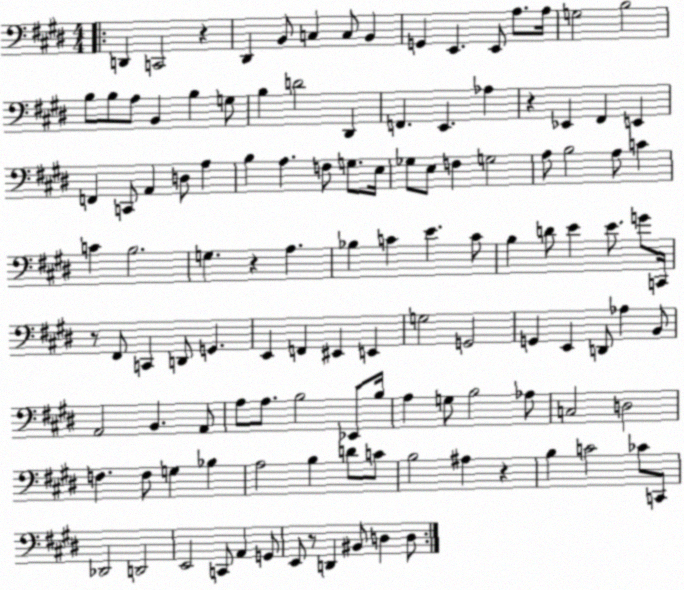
X:1
T:
M:4/4
L:1/8
K:E clef=bass
|: =D,,2 =C,,4 z2 | D,,2 B,, =C,2 =C, B,,2 | =G,,2 E,,3 E,, A,3/2 A,/2 | =G,4 B,4 |
B, B, A, B,,2 B,2 =G, | B,2 =D4 ^D,,2 | =F,,3 E,,3 _A,2 | z2 _E,,2 F,,2 =E,,2 |
=F,,2 =C,, A,,2 =D, A,2 | B,2 A,3 =F, =G,3/2 E,/2 | _G, E, =F,2 =G,4 | A, B,4 A, =C2 |
=C2 B,6 | =G,3 z2 A,3 | _B,2 =C2 E3 =C | B,2 =D E2 E3/2 =G =C,,/2 |
z F,, =C,,2 =D,, =G,,3 | E,,2 =F,,2 ^E,,2 =E,,2 | =G,4 =G,,4 | =G,,2 E,,2 =D,, _A,2 B,, |
A,,4 B,,3 A,, | A, A,3/2 B,4 _E,, B,/2 | A,2 =G, B,4 _A, | =C,4 =D,4 |
=F,3 =F, =G,2 _B,2 | A,4 B,2 =D =C | B,4 ^A,2 z2 | B,2 =C4 _C =C,, |
_D,,4 =D,,4 | E,,4 =C,, A,,2 =G,, | E,, z =D,,2 ^B,, =D,2 =D, :|